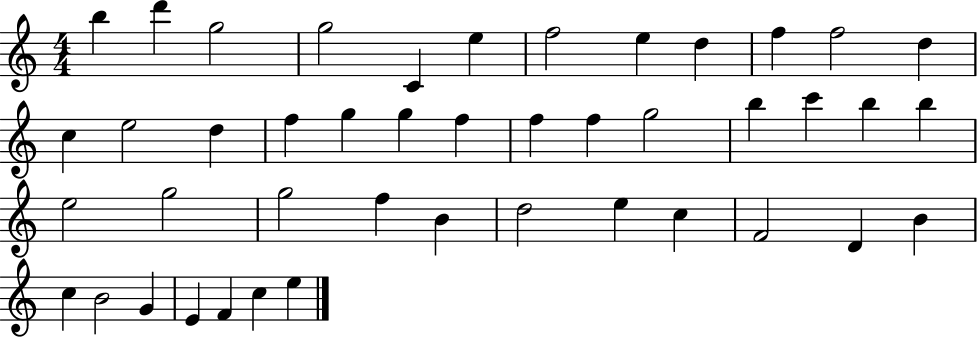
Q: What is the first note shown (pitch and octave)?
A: B5